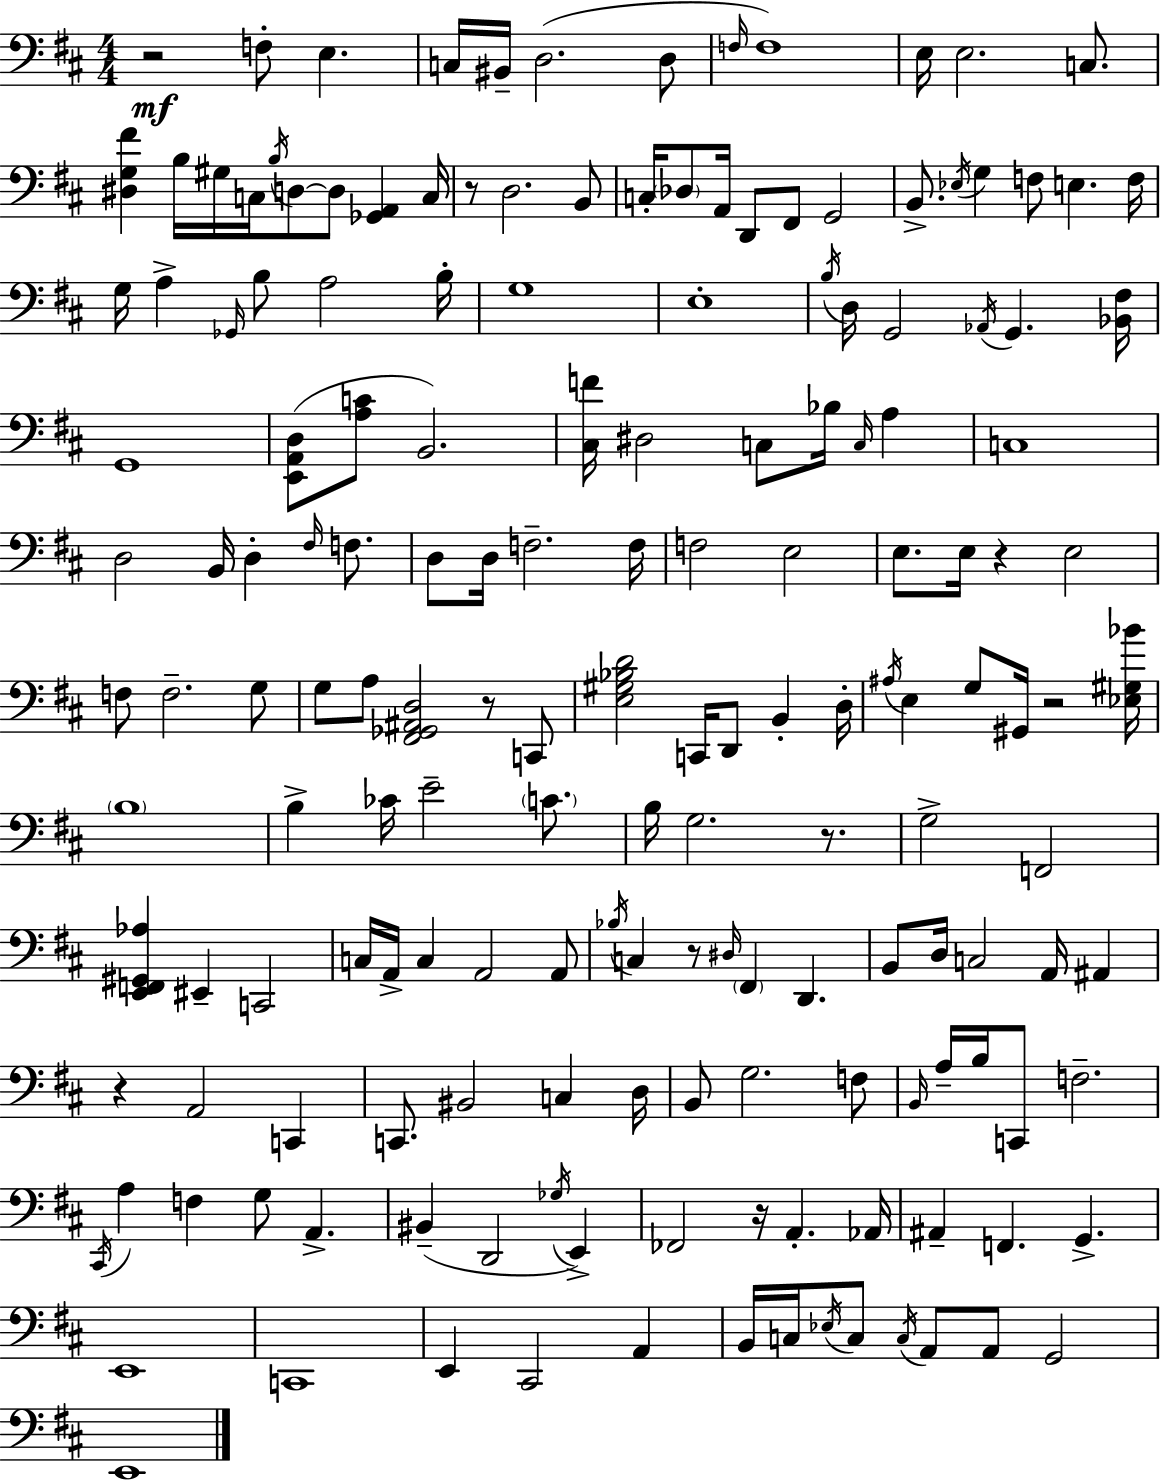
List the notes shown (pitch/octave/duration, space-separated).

R/h F3/e E3/q. C3/s B#2/s D3/h. D3/e {F3/s} F3/w E3/s E3/h. C3/e. [D#3,G3,F#4]/q B3/s G#3/s C3/s {B3/s} D3/e D3/e [Gb2,A2]/q C3/s R/e D3/h. B2/e C3/s Db3/e A2/s D2/e F#2/e G2/h B2/e. {Eb3/s} G3/q F3/e E3/q. F3/s G3/s A3/q {Gb2/s} B3/e A3/h B3/s G3/w E3/w {B3/s} D3/s G2/h {Ab2/s} G2/q. [Bb2,F#3]/s G2/w [E2,A2,D3]/e [A3,C4]/e B2/h. [C#3,F4]/s D#3/h C3/e Bb3/s {C3/s} A3/q C3/w D3/h B2/s D3/q {F#3/s} F3/e. D3/e D3/s F3/h. F3/s F3/h E3/h E3/e. E3/s R/q E3/h F3/e F3/h. G3/e G3/e A3/e [F#2,Gb2,A#2,D3]/h R/e C2/e [E3,G#3,Bb3,D4]/h C2/s D2/e B2/q D3/s {A#3/s} E3/q G3/e G#2/s R/h [Eb3,G#3,Bb4]/s B3/w B3/q Cb4/s E4/h C4/e. B3/s G3/h. R/e. G3/h F2/h [E2,F2,G#2,Ab3]/q E#2/q C2/h C3/s A2/s C3/q A2/h A2/e {Bb3/s} C3/q R/e {D#3/s} F#2/q D2/q. B2/e D3/s C3/h A2/s A#2/q R/q A2/h C2/q C2/e. B#2/h C3/q D3/s B2/e G3/h. F3/e {B2/s} A3/s B3/s C2/e F3/h. {C#2/s} A3/q F3/q G3/e A2/q. B#2/q D2/h {Gb3/s} E2/q Fb2/h R/s A2/q. Ab2/s A#2/q F2/q. G2/q. E2/w C2/w E2/q C#2/h A2/q B2/s C3/s {Eb3/s} C3/e {C3/s} A2/e A2/e G2/h E2/w